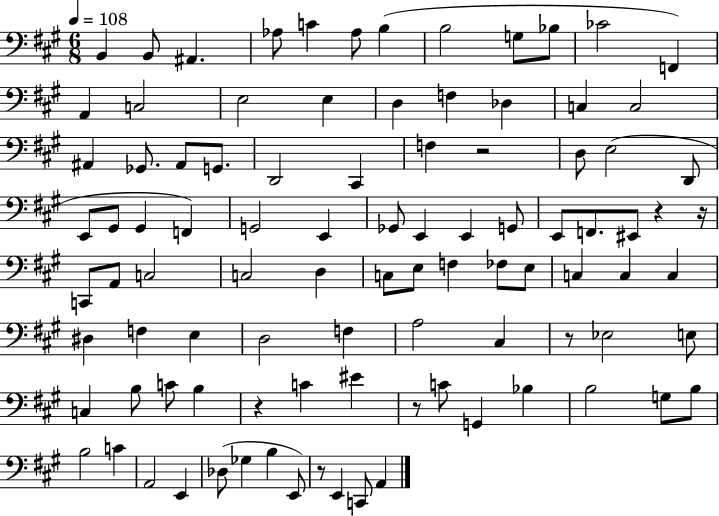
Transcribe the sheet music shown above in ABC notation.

X:1
T:
M:6/8
L:1/8
Q:1/4=108
K:A clef=bass
B,,2 B,, ^A,,3 | _A, =C2 _A, (B,2 | B,4 =G, _B, | _C4 =F,,2) |
A,,2 =C,4 | E,4 E,2 | D,2 =F,2 _D,2 | =C,2 =C,4 |
^A,,2 _G,,3/2 ^A,, =G,,3/2 | D,,4 C,,2 | =F,2 z4 | D, (E,4 D,, |
E,, G,, G,,2 =F,,2) | =G,,4 E,,2 | _G,, E,,2 E,,2 =G,, | E,, =F,,3/2 ^E,, z2 z/2 |
=C,, A,, =C,4 | =C,4 D,2 | =C, E, =F,2 _F, E, | =C,2 =C,2 =C,2 |
^D,2 =F,2 E,2 | D,4 =F,2 | A,4 C,2 | z _E,4 =E, |
=C,2 B, =C B,2 | z2 =C2 ^E2 | z =C =G,,2 _B,2 | B,4 =G, B, |
B,4 =C2 | A,,4 E,,2 | (_D, _G,2 B,2 E,,) | z E,,2 =C,, A,,2 |]